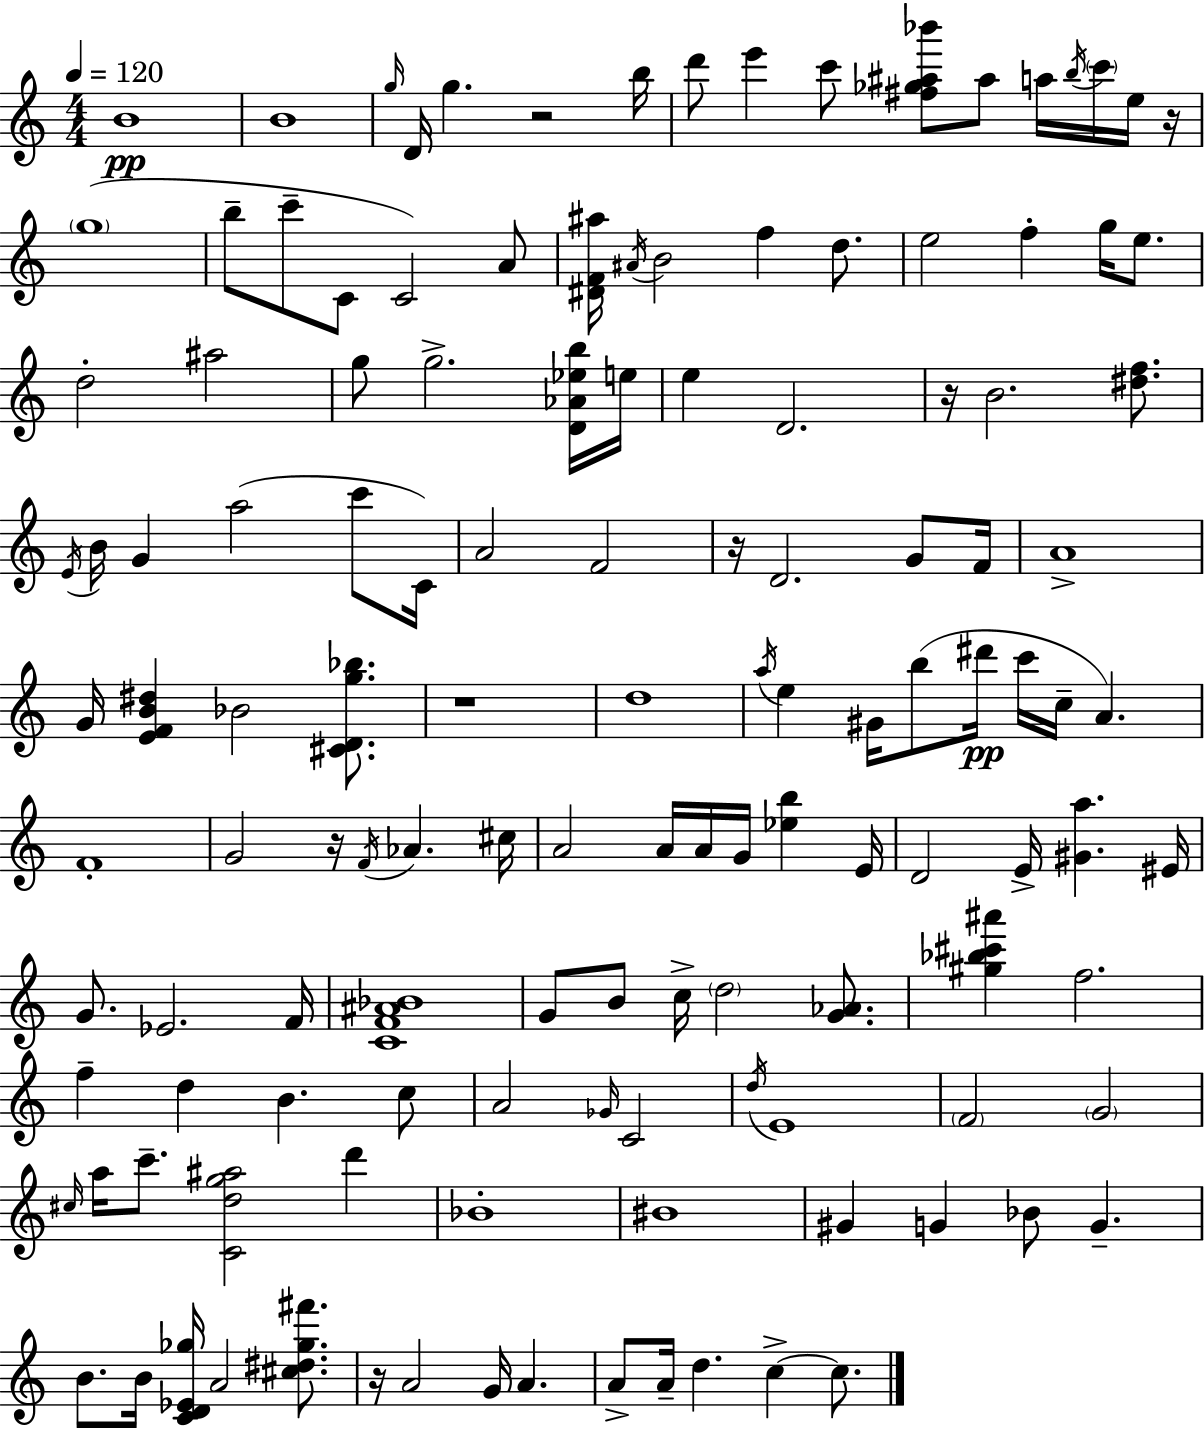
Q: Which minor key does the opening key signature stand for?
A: A minor